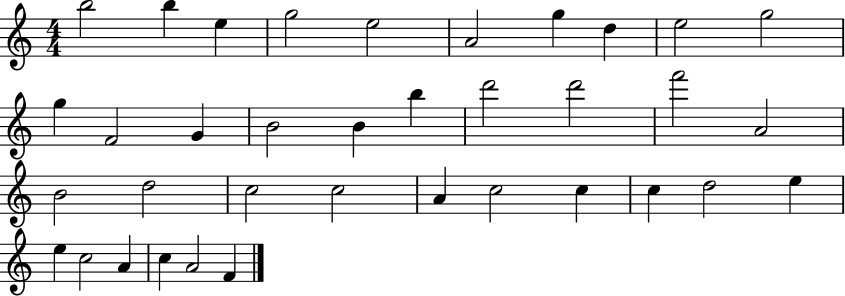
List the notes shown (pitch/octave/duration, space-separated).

B5/h B5/q E5/q G5/h E5/h A4/h G5/q D5/q E5/h G5/h G5/q F4/h G4/q B4/h B4/q B5/q D6/h D6/h F6/h A4/h B4/h D5/h C5/h C5/h A4/q C5/h C5/q C5/q D5/h E5/q E5/q C5/h A4/q C5/q A4/h F4/q